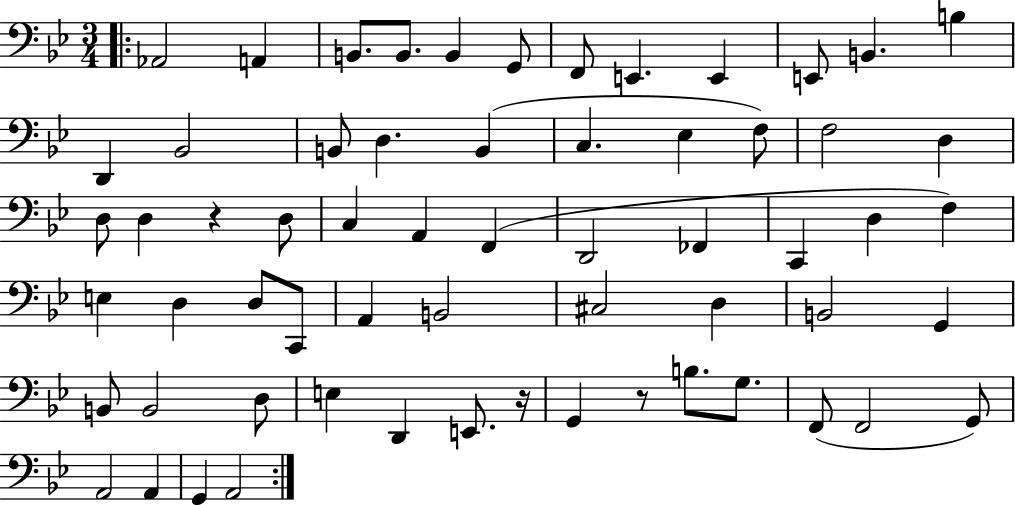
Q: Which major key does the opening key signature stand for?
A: Bb major